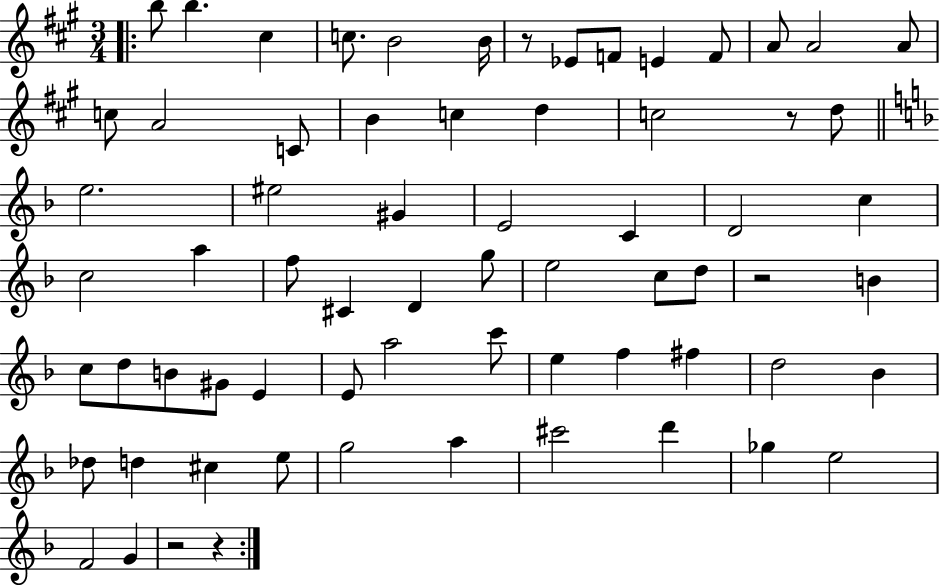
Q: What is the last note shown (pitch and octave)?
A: G4